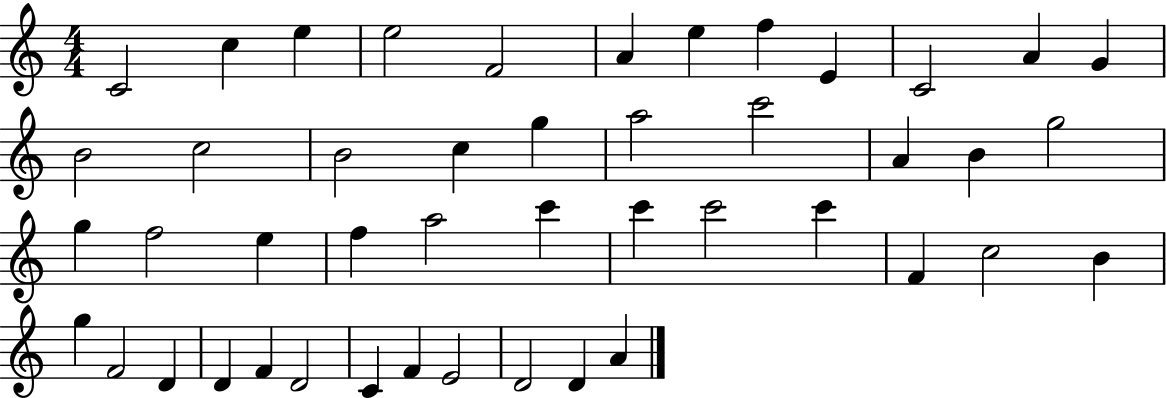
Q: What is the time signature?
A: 4/4